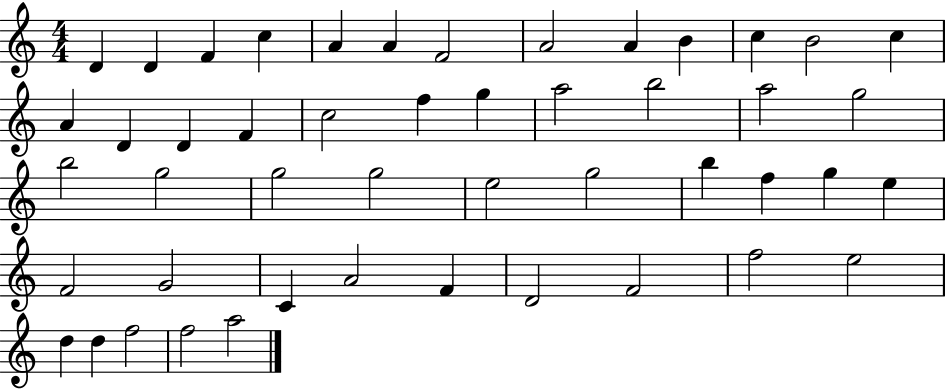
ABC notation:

X:1
T:
M:4/4
L:1/8
K:C
D2 D2 F2 c2 | A2 A2 F4 | A4 A2 B2 | c2 B4 c2 |
A2 D2 D2 F2 | c4 f2 g2 | a4 b4 | a4 g4 |
b4 g4 | g4 g4 | e4 g4 | b2 f2 g2 e2 |
F4 G4 | C2 A4 F2 | D4 F4 | f4 e4 |
d2 d2 f4 | f4 a4 |]